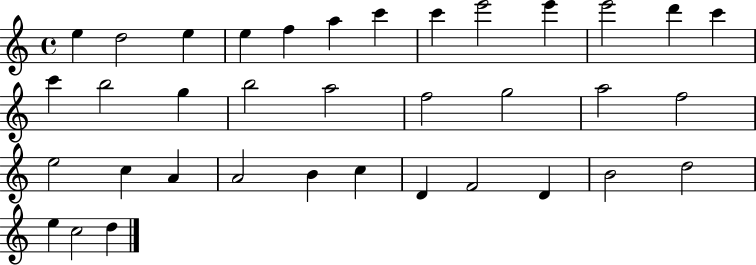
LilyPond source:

{
  \clef treble
  \time 4/4
  \defaultTimeSignature
  \key c \major
  e''4 d''2 e''4 | e''4 f''4 a''4 c'''4 | c'''4 e'''2 e'''4 | e'''2 d'''4 c'''4 | \break c'''4 b''2 g''4 | b''2 a''2 | f''2 g''2 | a''2 f''2 | \break e''2 c''4 a'4 | a'2 b'4 c''4 | d'4 f'2 d'4 | b'2 d''2 | \break e''4 c''2 d''4 | \bar "|."
}